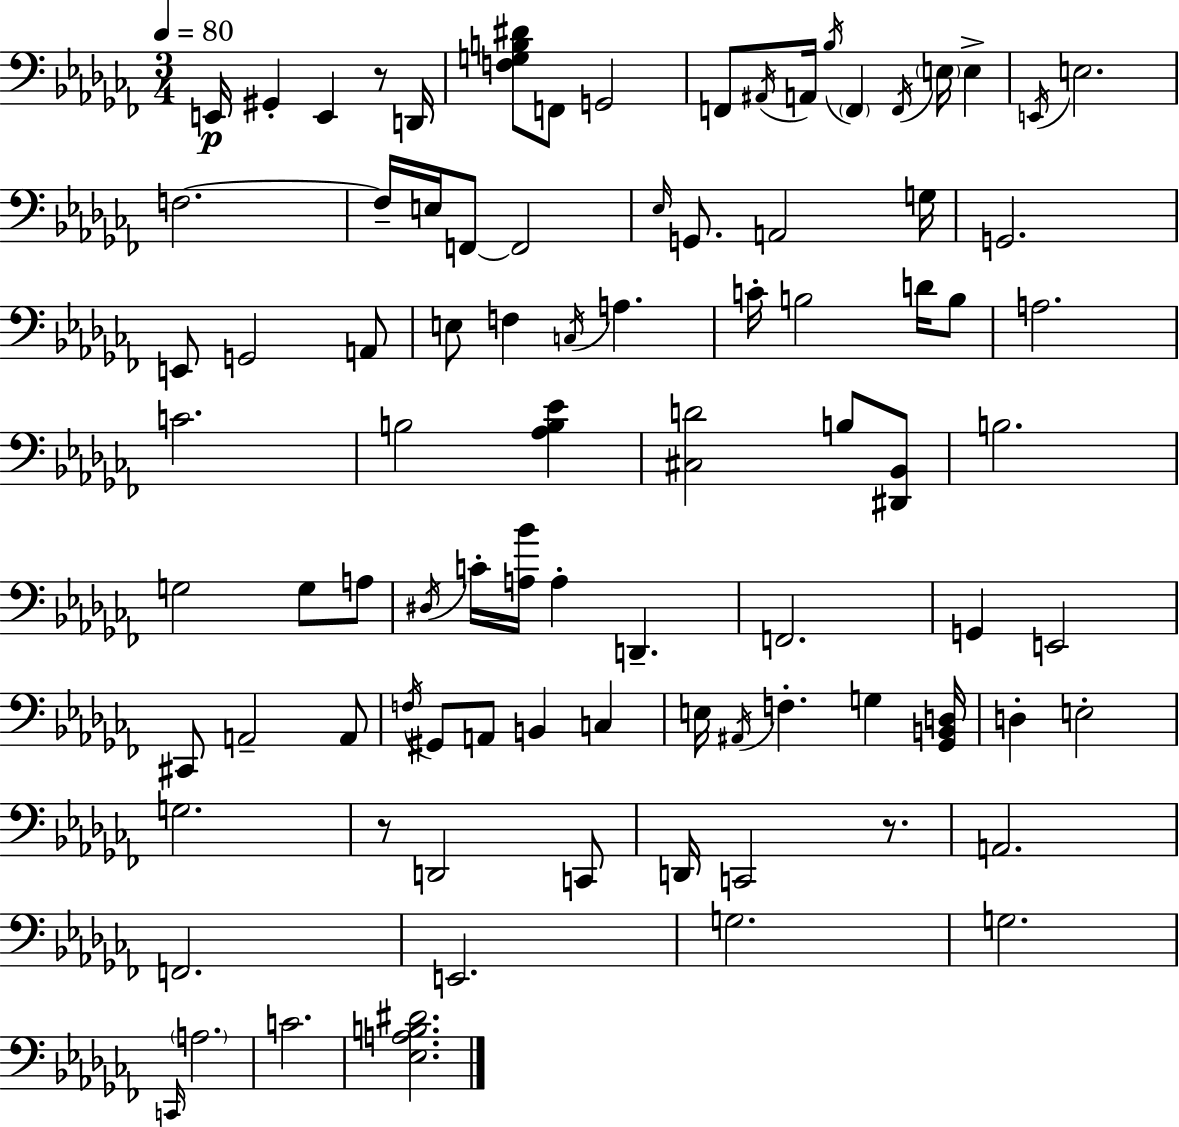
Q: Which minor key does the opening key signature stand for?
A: Ab minor